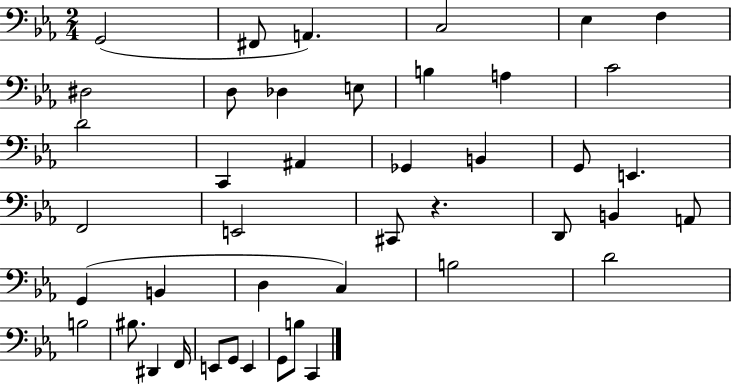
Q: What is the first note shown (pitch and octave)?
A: G2